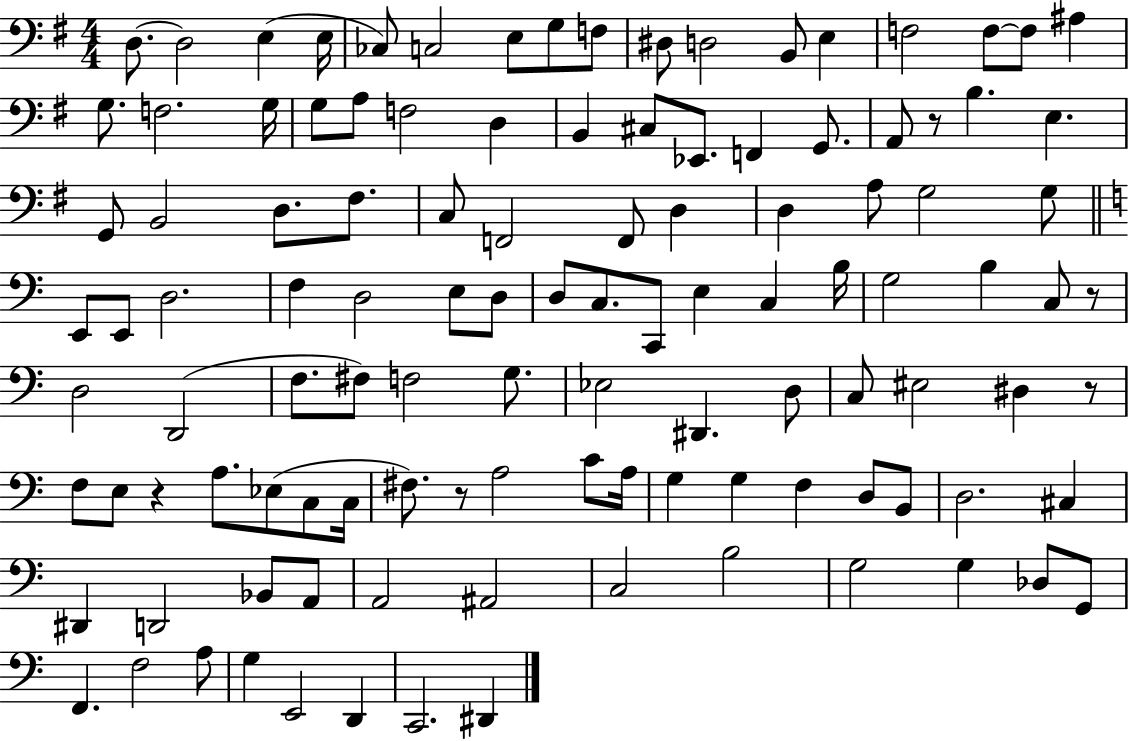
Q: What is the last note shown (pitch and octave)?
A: D#2